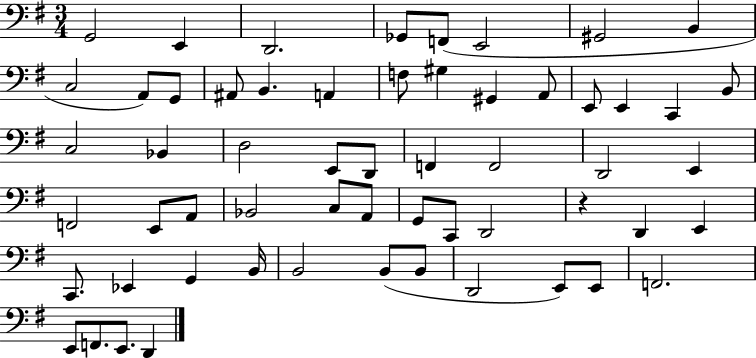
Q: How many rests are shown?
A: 1